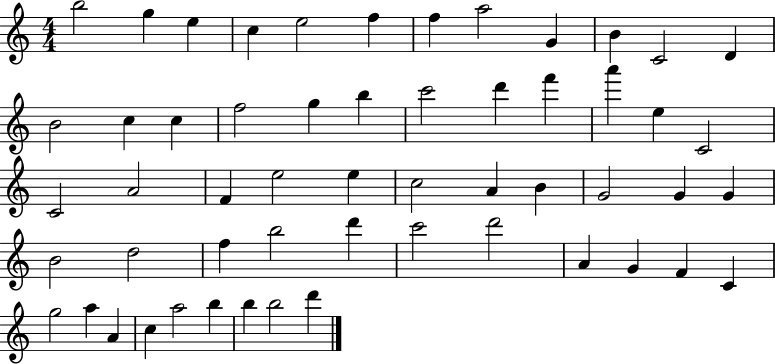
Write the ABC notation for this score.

X:1
T:
M:4/4
L:1/8
K:C
b4 g2 e2 | c2 e4 f2 | f2 a4 G2 | B2 C4 D2 |
B4 c2 c2 | f4 g2 b2 | c'4 d'2 f'2 | a'2 e2 C4 |
C4 A4 | F2 e4 e2 | c4 A2 B2 | G4 G2 G2 |
B4 d4 | f2 b4 d'2 | c'4 d'4 | A2 G2 F2 C2 |
g4 a2 A2 | c2 a4 b2 | b2 b4 d'2 |]